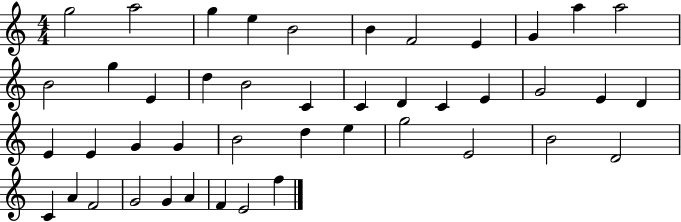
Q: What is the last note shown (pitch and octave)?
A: F5